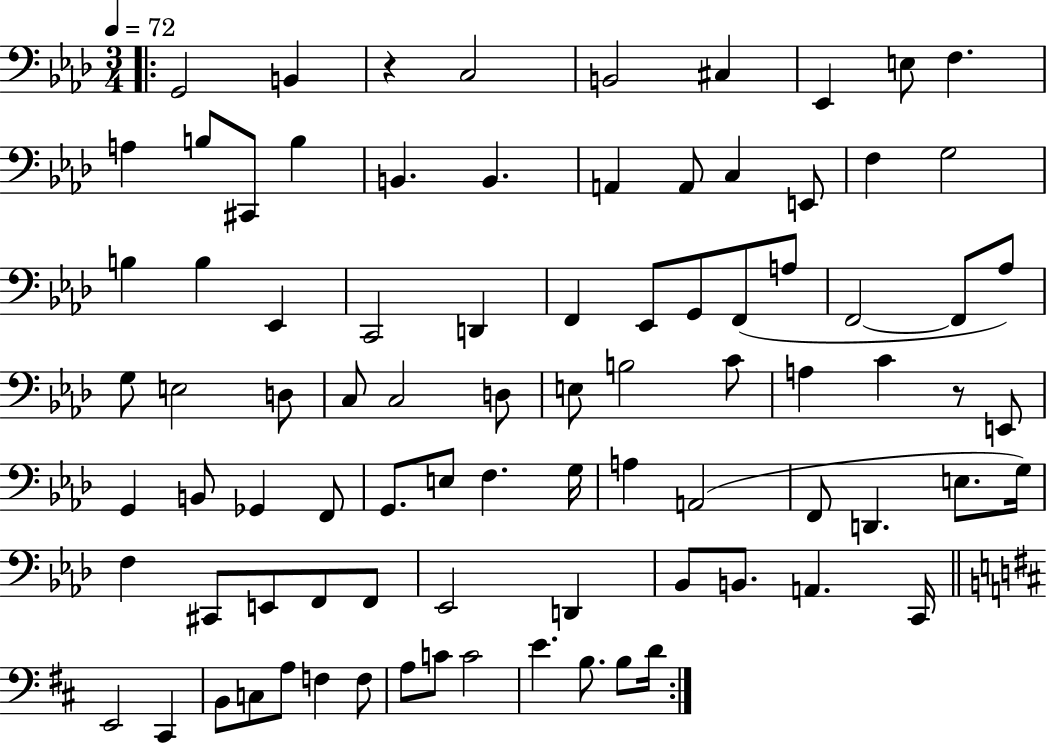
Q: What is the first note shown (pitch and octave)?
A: G2